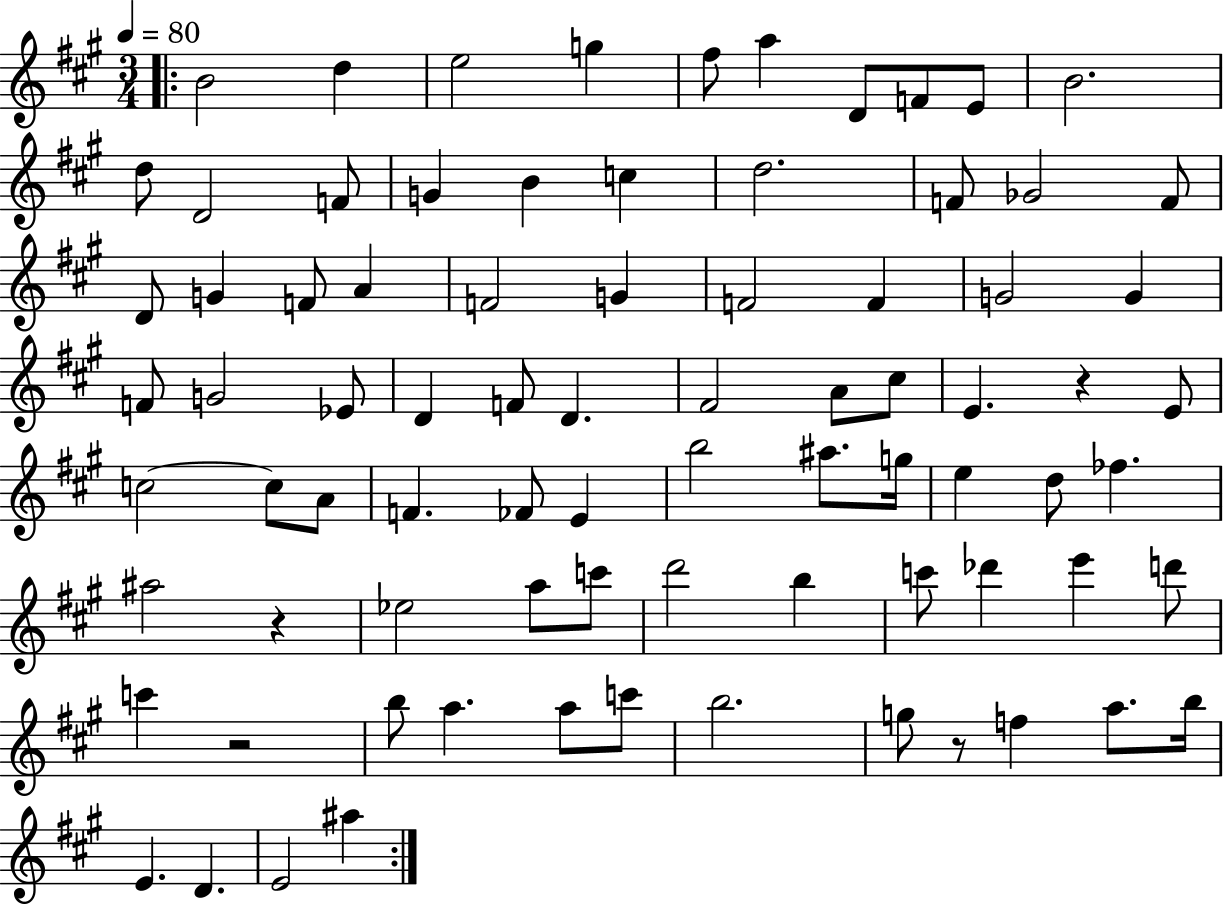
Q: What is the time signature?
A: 3/4